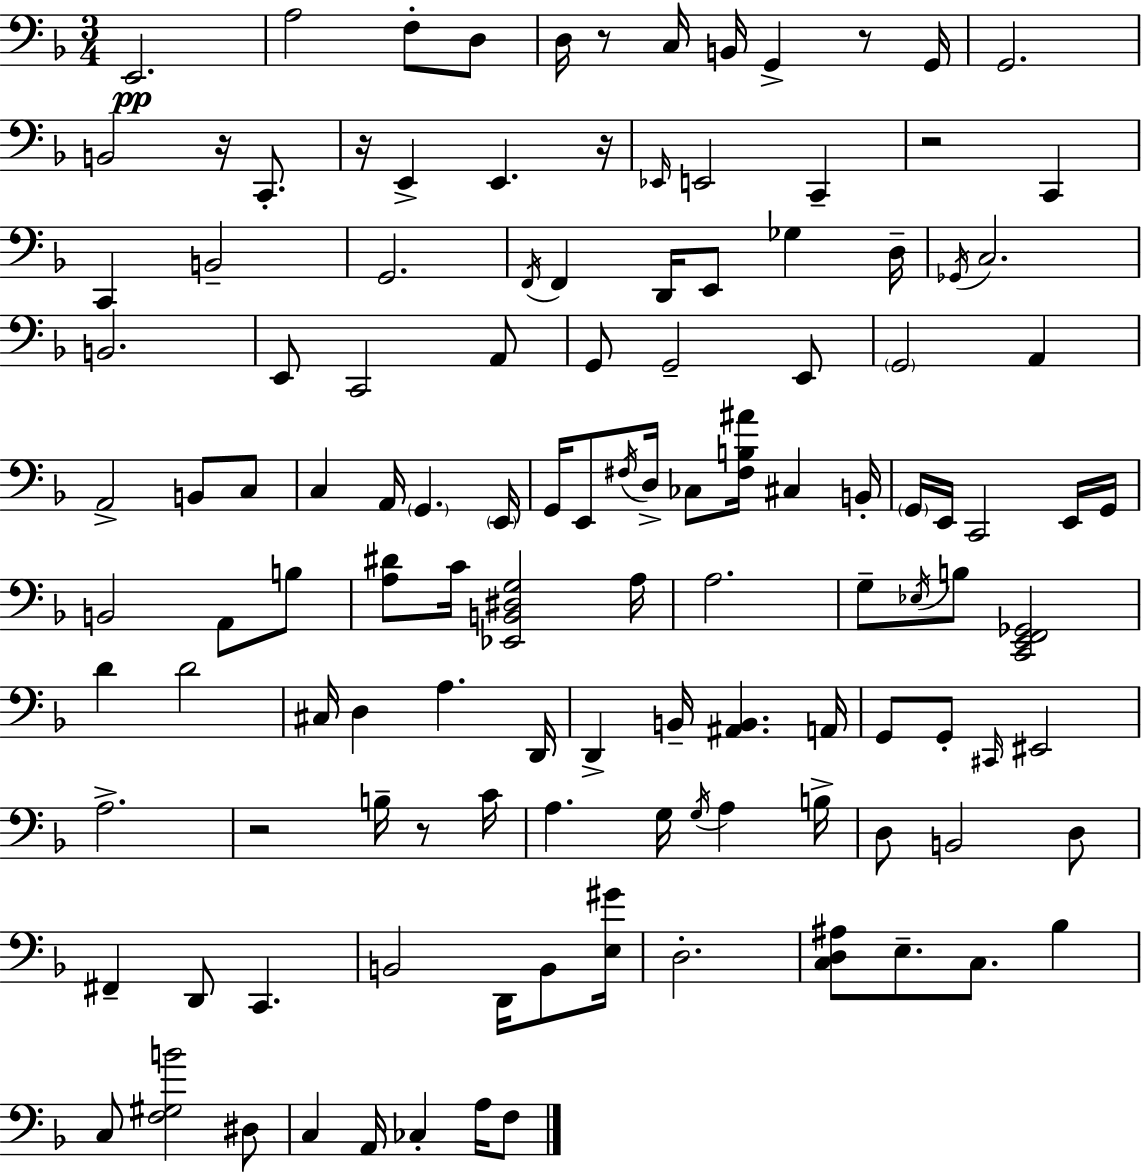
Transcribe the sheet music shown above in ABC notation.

X:1
T:
M:3/4
L:1/8
K:F clef=bass
!pp!E,,6 | A,4 .F, D, | D,/2 z C,/2 =B,,/2 !accent!G,,2 z G,,/2 | G,,6 |
=B,,4 z/2 .C,,3/2 | z/2 !accent!E,,2 E,,3 z/2 | {_E,,/2} =E,,4 !tenuto!C,,2 | z4 C,,2 |
C,,2 !tenuto!=B,,4 | G,,6 | {/F,,/2} F,,2 D,,/2 E,, _G,2 !tenuto!D,/2 | {/_G,,/2} C,6 |
=B,,6 | E,, C,,4 A,, | G,, !tenuto!G,,4 E,, | G,,4 A,,2 |
!accent!A,,4 =B,, C, | C,2 A,,/2 G,,3 E,,/2 | G,,/2 E,, {/^F,/2} !accent!D,/2 _C, [^F,=B,^A]/2 ^C,2 .=B,,/2 | G,,/2 E,,/2 C,,4 E,,/2 G,,/2 |
=B,,4 A,, =B, | [A,^D] C/2 [_E,,=B,,^D,G,]4 A,/2 | A,6 | !tenuto!G, {/_E,/2} =B, [C,,=E,,F,,_G,,]4 |
D2 D4 | ^C,/2 D,2 A,3 D,,/2 | !accent!D,,2 !tenuto!=B,,/2 [^A,,=B,,]3 =A,,/2 | G,, .G,, {^C,,/2} ^E,,4 |
!accent!A,6 | z4 !tenuto!=B,/2 z C/2 | A,3 G,/2 {/G,/2} A,2 !accent!=B,/2 | D, =B,,4 D, |
!tenuto!^F,,2 D,, C,,3 | =B,,4 D,,/2 =B,, [E,^G]/2 | .D,6 | [C,D,^A,] !tenuto!E,3/2 C,3/2 B,2 |
C, [F,^G,=B]4 ^D, | C,2 A,,/2 ._C,2 A,/2 F, |]